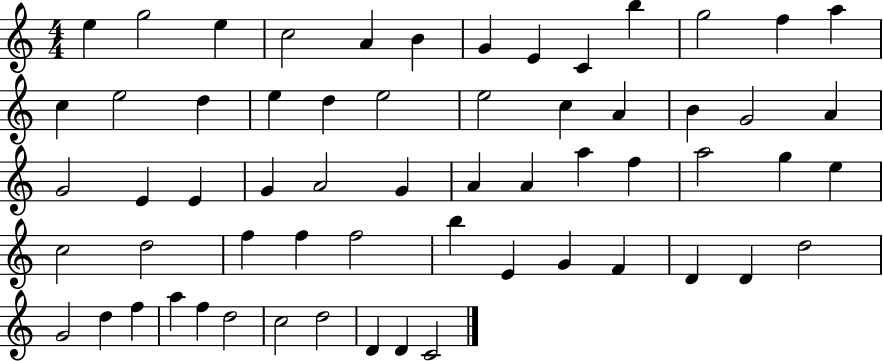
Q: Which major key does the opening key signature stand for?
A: C major